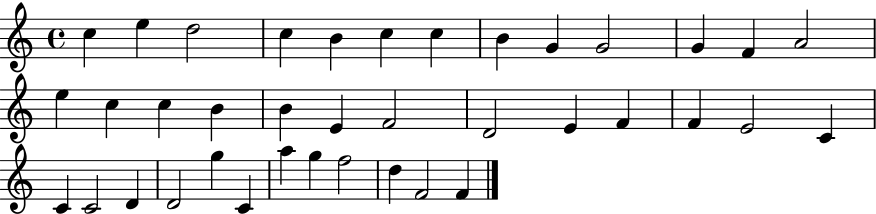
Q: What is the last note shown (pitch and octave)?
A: F4